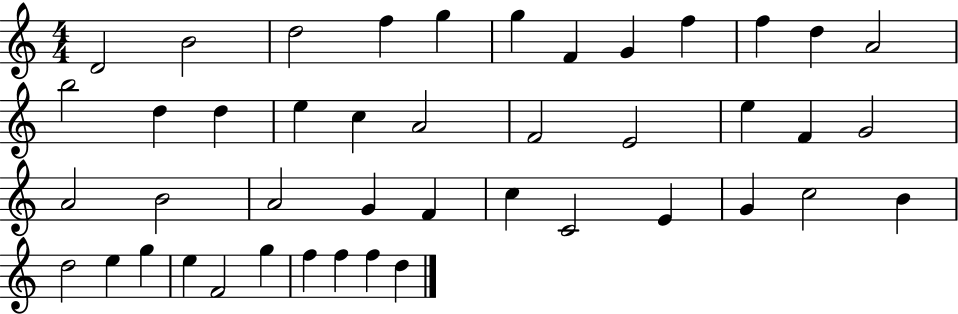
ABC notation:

X:1
T:
M:4/4
L:1/8
K:C
D4 B4 | d4 f2 g2 | g2 F2 G2 f2 | f2 d2 A4 |
b4 d2 d2 | e2 c2 A4 | F4 E4 | e2 F2 G4 |
A4 B4 | A4 G2 F2 | c2 C4 E2 | G2 c4 B2 |
d4 e2 g2 | e2 F4 g2 | f2 f2 f2 d2 |]